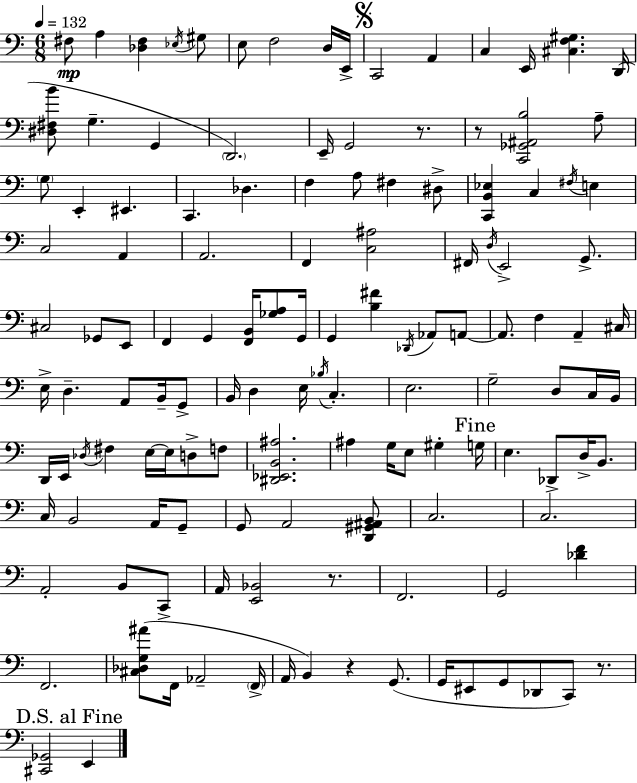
{
  \clef bass
  \numericTimeSignature
  \time 6/8
  \key a \minor
  \tempo 4 = 132
  fis8\mp a4 <des fis>4 \acciaccatura { ees16 } gis8 | e8 f2 d16 e,16-> | \mark \markup { \musicglyph "scripts.segno" } c,2 a,4 | c4 e,16 <cis f gis>4. d,16( | \break <dis fis b'>8 g4.-- g,4 | \parenthesize d,2.) | e,16-- g,2 r8. | r8 <c, ges, ais, b>2 a8-- | \break \parenthesize g8 e,4-. eis,4. | c,4. des4. | f4 a8 fis4 dis8-> | <c, b, ees>4 c4 \acciaccatura { fis16 } e4 | \break c2 a,4 | a,2. | f,4 <c ais>2 | fis,16 \acciaccatura { d16 } e,2-> g,8.-> | \break cis2 ges,8 e,8 | f,4 g,4 <f, b,>16 <ges a>8 g,16 | g,4 <b fis'>4 \acciaccatura { des,16 } aes,8 a,8~ | a,8. f4 a,4-- cis16 | \break e16-> d4.-- a,8 b,16-- g,8-> | b,16 d4 e16 \acciaccatura { bes16 } c4.-. | e2. | g2-- d8 c16 b,16 | \break d,16 e,16 \acciaccatura { des16 } fis4 e16~ e16 d8-> f8 | <dis, ees, b, ais>2. | ais4 g16 e8 gis4-. g16 | \once \override Score.RehearsalMark.break-visibility = #begin-of-line-invisible \once \override Score.RehearsalMark.self-alignment-X = #RIGHT \mark "Fine" e4. des,8-> d16-> b,8. | \break c16 b,2 a,16 g,8-- | g,8 a,2 <d, gis, ais, b,>8 | c2. | c2. | \break a,2-. b,8 c,8-> | a,16 <e, bes,>2 r8. | f,2. | g,2 <des' f'>4 | \break f,2. | <cis des g ais'>8( f,16 aes,2-- \parenthesize f,16-> | a,16 b,4) r4 g,8.( | g,16 eis,8 g,8 des,8 c,8) r8. | \break <cis, ges,>2 e,4 | \once \override Score.RehearsalMark.break-visibility = #begin-of-line-invisible \once \override Score.RehearsalMark.self-alignment-X = #RIGHT \mark "D.S. al Fine" \bar "|."
}